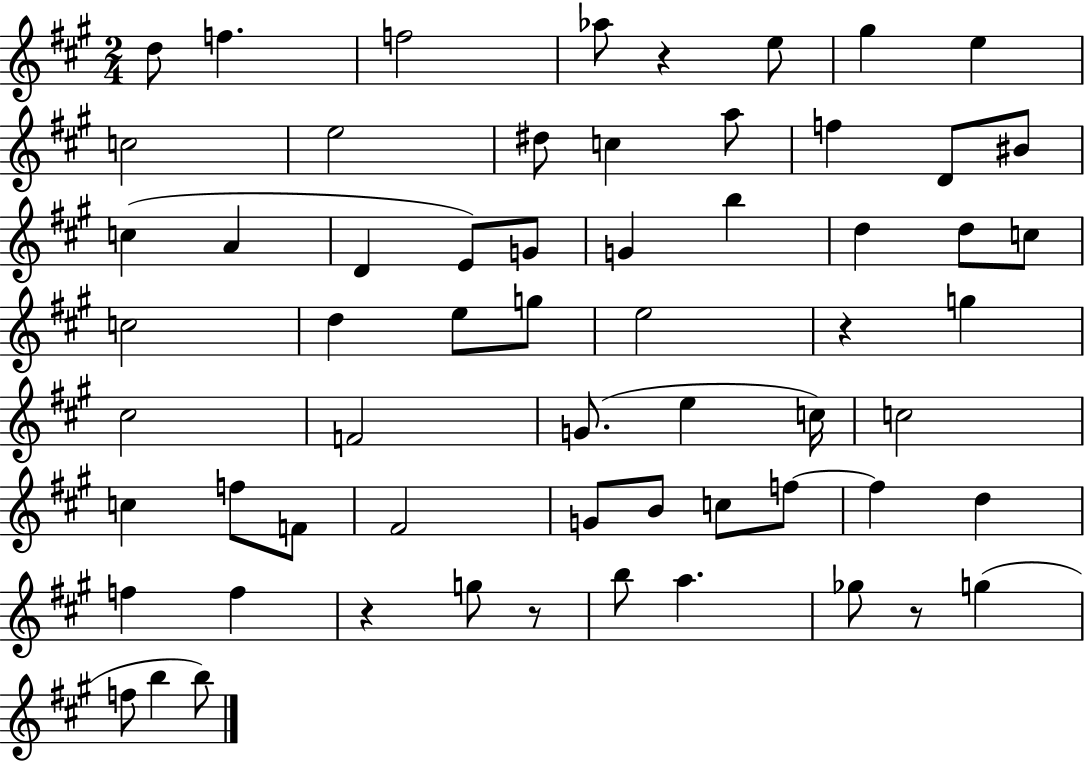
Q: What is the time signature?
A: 2/4